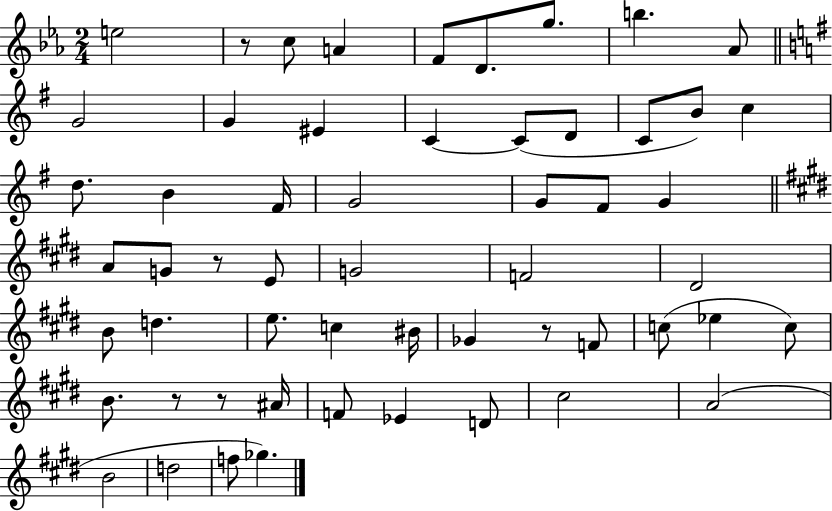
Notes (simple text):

E5/h R/e C5/e A4/q F4/e D4/e. G5/e. B5/q. Ab4/e G4/h G4/q E#4/q C4/q C4/e D4/e C4/e B4/e C5/q D5/e. B4/q F#4/s G4/h G4/e F#4/e G4/q A4/e G4/e R/e E4/e G4/h F4/h D#4/h B4/e D5/q. E5/e. C5/q B#4/s Gb4/q R/e F4/e C5/e Eb5/q C5/e B4/e. R/e R/e A#4/s F4/e Eb4/q D4/e C#5/h A4/h B4/h D5/h F5/e Gb5/q.